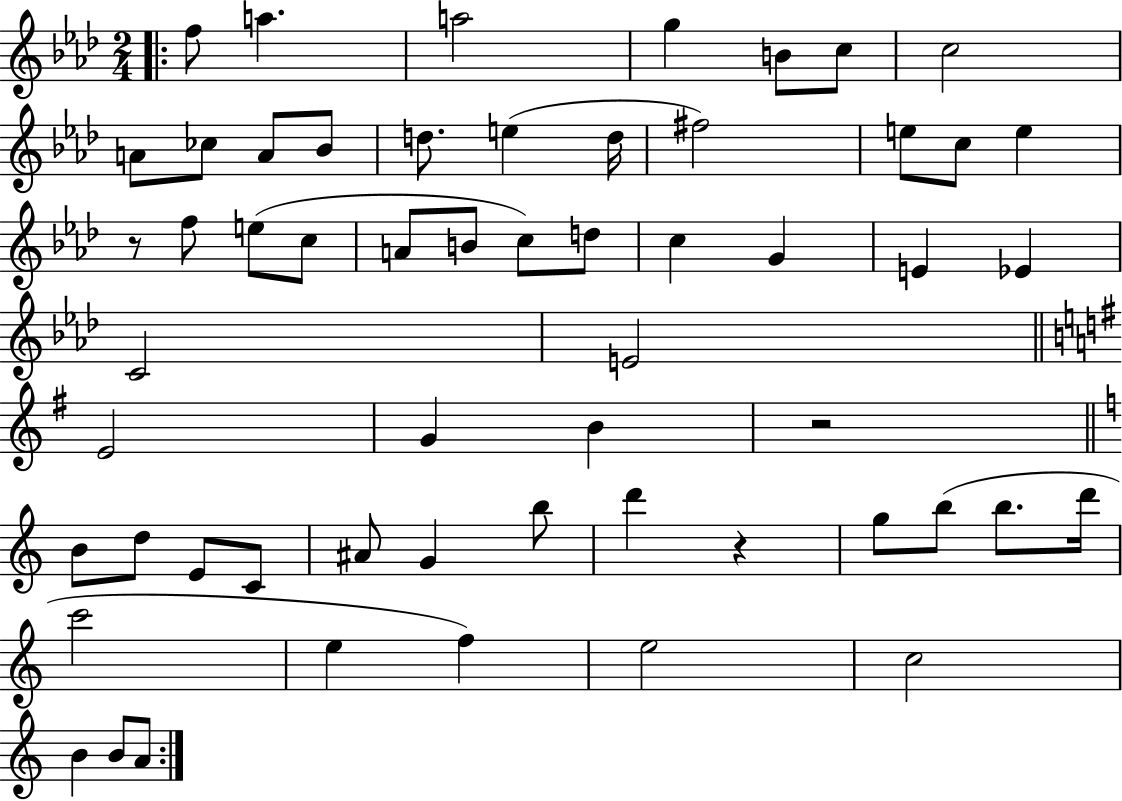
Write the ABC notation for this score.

X:1
T:
M:2/4
L:1/8
K:Ab
|: f =a3 | =a4 | g2 =B c | c4 |
=A _c =A B | =d3/2 (=e2 =d/2 | ^f4) | =e c =e2 |
z f (=e c | =A =B c) =d | c2 G2 | =E2 _E2 |
C4 | =E4 ||
K:Em
E4 | G2 B2 | z4 ||
K:C
B d E C | ^A G2 b | d'2 z2 | g (b b3/2 d'/2 |
c'4 | e2 f2) | e4 | c4 |
B2 B A :|